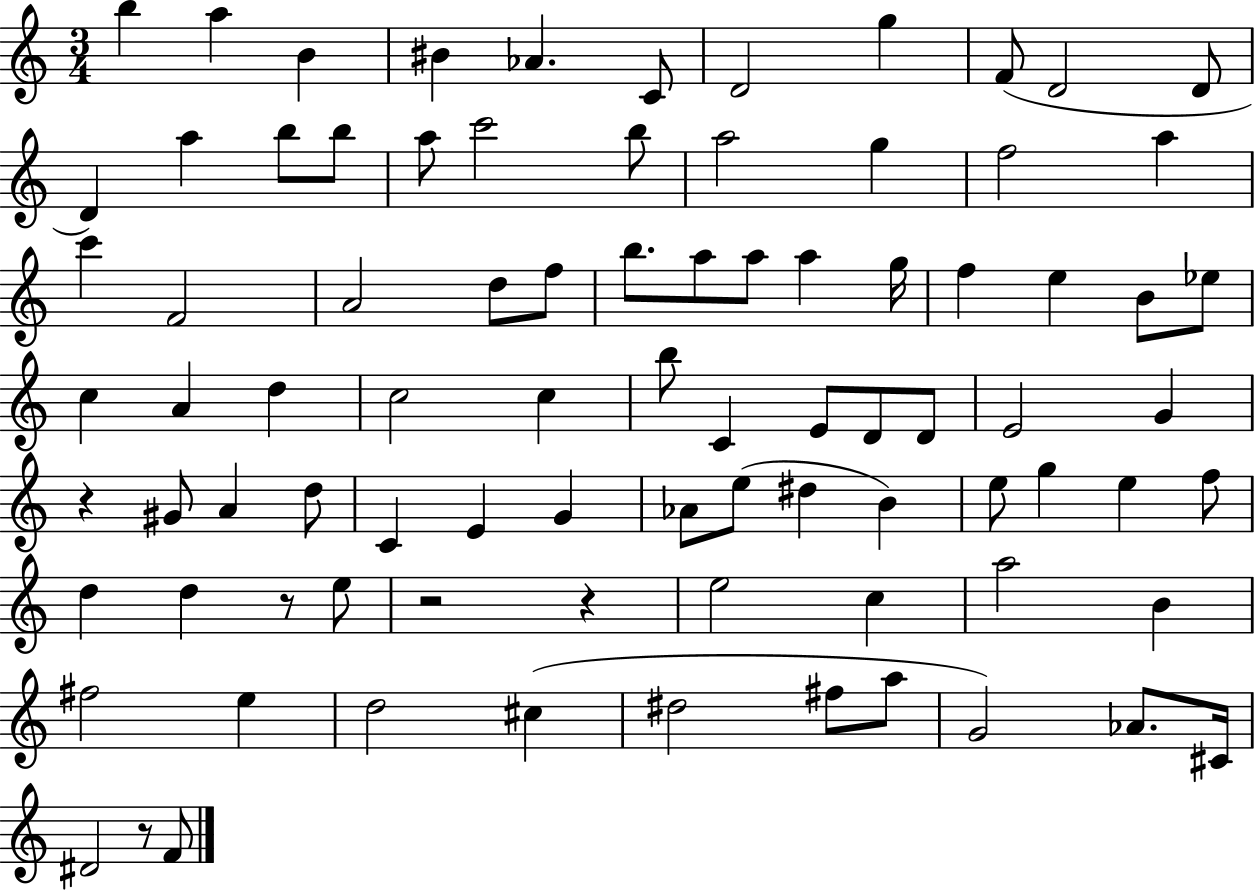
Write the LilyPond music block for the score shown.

{
  \clef treble
  \numericTimeSignature
  \time 3/4
  \key c \major
  b''4 a''4 b'4 | bis'4 aes'4. c'8 | d'2 g''4 | f'8( d'2 d'8 | \break d'4) a''4 b''8 b''8 | a''8 c'''2 b''8 | a''2 g''4 | f''2 a''4 | \break c'''4 f'2 | a'2 d''8 f''8 | b''8. a''8 a''8 a''4 g''16 | f''4 e''4 b'8 ees''8 | \break c''4 a'4 d''4 | c''2 c''4 | b''8 c'4 e'8 d'8 d'8 | e'2 g'4 | \break r4 gis'8 a'4 d''8 | c'4 e'4 g'4 | aes'8 e''8( dis''4 b'4) | e''8 g''4 e''4 f''8 | \break d''4 d''4 r8 e''8 | r2 r4 | e''2 c''4 | a''2 b'4 | \break fis''2 e''4 | d''2 cis''4( | dis''2 fis''8 a''8 | g'2) aes'8. cis'16 | \break dis'2 r8 f'8 | \bar "|."
}